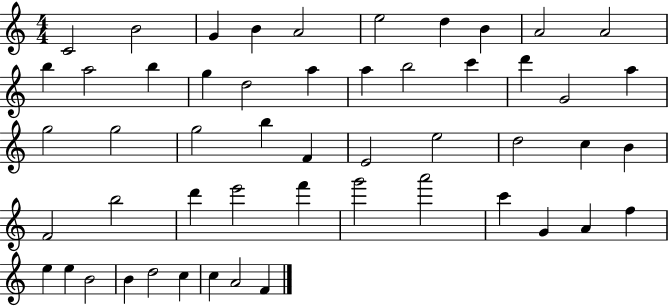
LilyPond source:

{
  \clef treble
  \numericTimeSignature
  \time 4/4
  \key c \major
  c'2 b'2 | g'4 b'4 a'2 | e''2 d''4 b'4 | a'2 a'2 | \break b''4 a''2 b''4 | g''4 d''2 a''4 | a''4 b''2 c'''4 | d'''4 g'2 a''4 | \break g''2 g''2 | g''2 b''4 f'4 | e'2 e''2 | d''2 c''4 b'4 | \break f'2 b''2 | d'''4 e'''2 f'''4 | g'''2 a'''2 | c'''4 g'4 a'4 f''4 | \break e''4 e''4 b'2 | b'4 d''2 c''4 | c''4 a'2 f'4 | \bar "|."
}